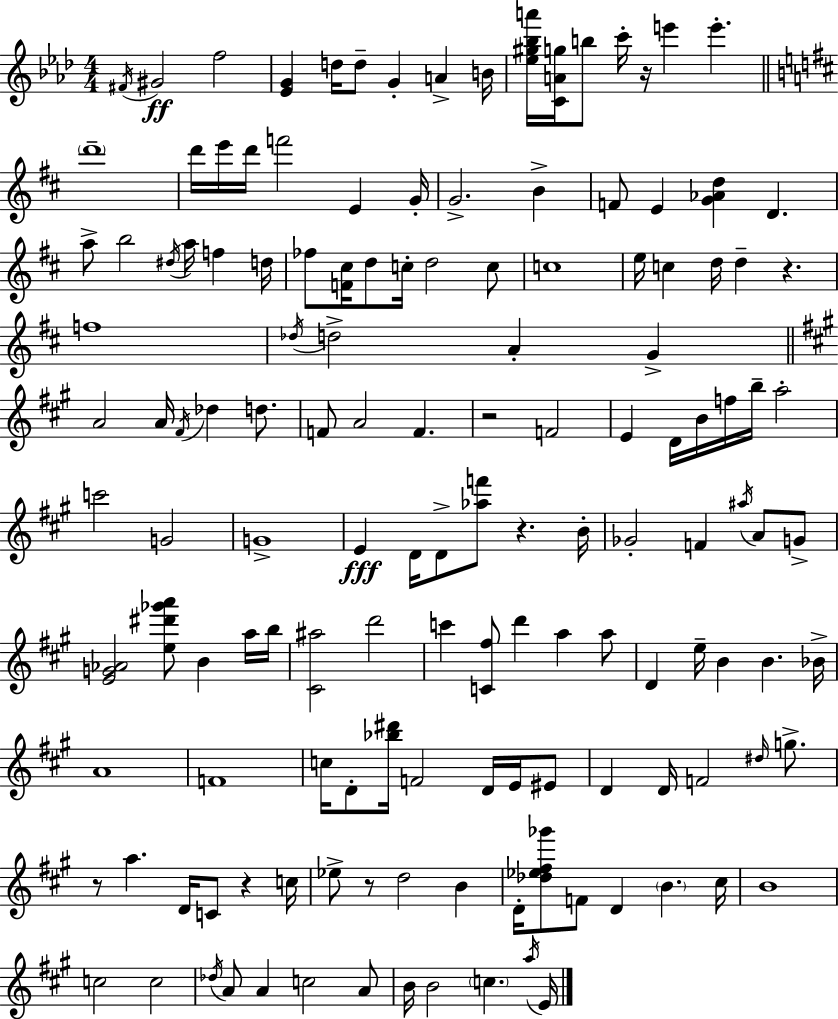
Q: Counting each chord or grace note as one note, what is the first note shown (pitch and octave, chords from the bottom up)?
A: F#4